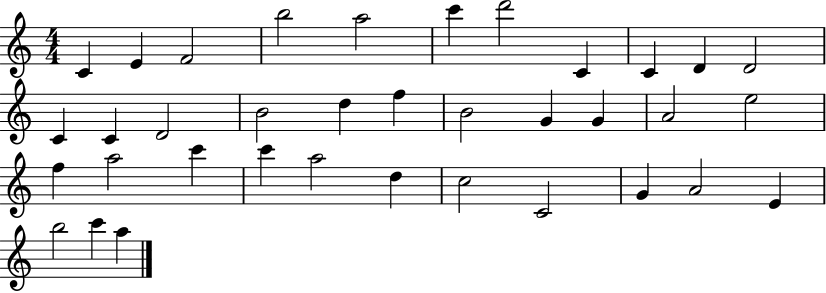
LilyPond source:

{
  \clef treble
  \numericTimeSignature
  \time 4/4
  \key c \major
  c'4 e'4 f'2 | b''2 a''2 | c'''4 d'''2 c'4 | c'4 d'4 d'2 | \break c'4 c'4 d'2 | b'2 d''4 f''4 | b'2 g'4 g'4 | a'2 e''2 | \break f''4 a''2 c'''4 | c'''4 a''2 d''4 | c''2 c'2 | g'4 a'2 e'4 | \break b''2 c'''4 a''4 | \bar "|."
}